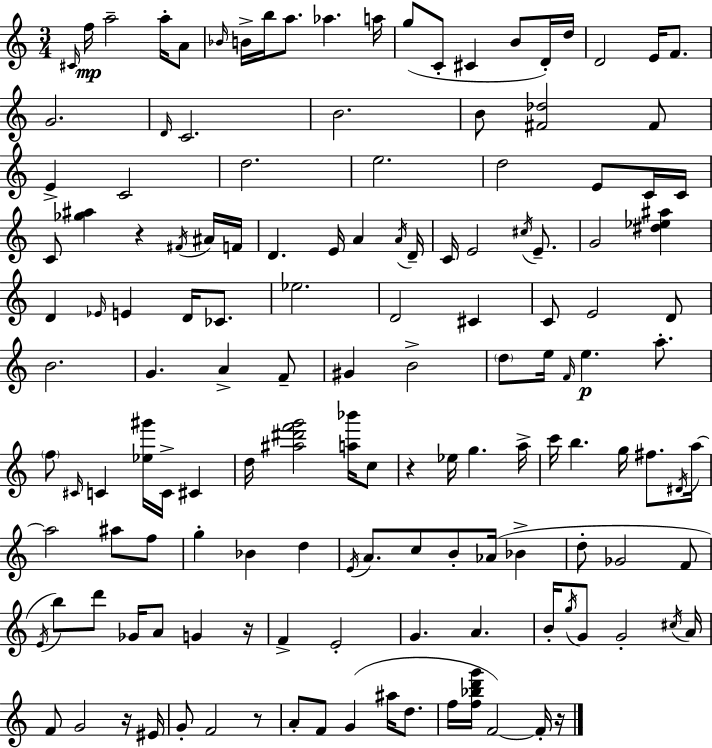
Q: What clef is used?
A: treble